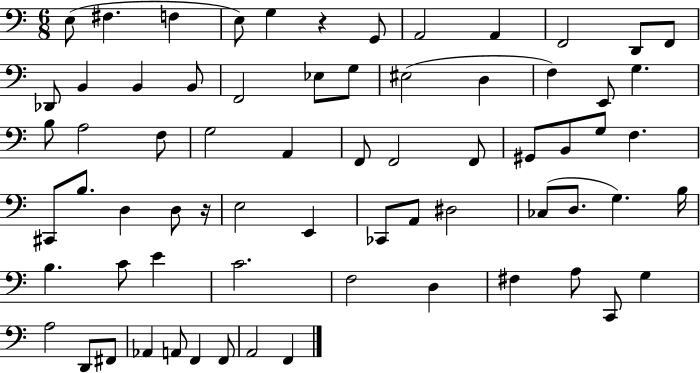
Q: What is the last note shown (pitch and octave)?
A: F2